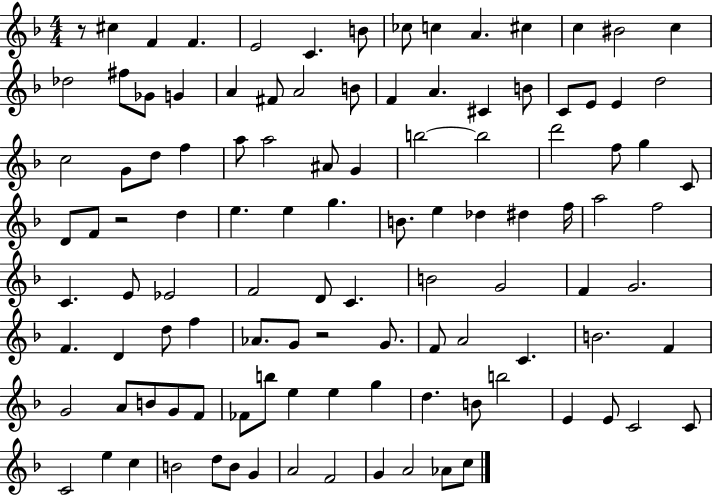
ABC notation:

X:1
T:
M:4/4
L:1/8
K:F
z ^c2 F2 F3 | E4 C3 =B | _c =c2 A3 ^c2 | c2 ^B4 c2 |
_d4 ^f _G =G2 | A2 ^F A4 =B | F2 A3 ^C2 =B | C E E2 d4 |
c4 G d f2 | a a4 ^A G2 | =b4- =b4 | d'4 f g2 C |
D F z4 d2 | e3 e2 g3 | =B3/2 e2 _d2 ^d2 f/2 | a4 f4 |
C3 E _E4 | F4 D C3 | =B4 G4 | F2 G6 |
F3 D2 d f2 | _A3/2 G z4 G3/2 | F A4 C3 | =B6 F2 |
G4 A =B G F | _F =b e2 e2 g2 | d3 =B =b4 | E2 E C4 C |
C4 e2 c2 | =B4 d =B G2 | A4 F4 | G2 A4 _A c |]